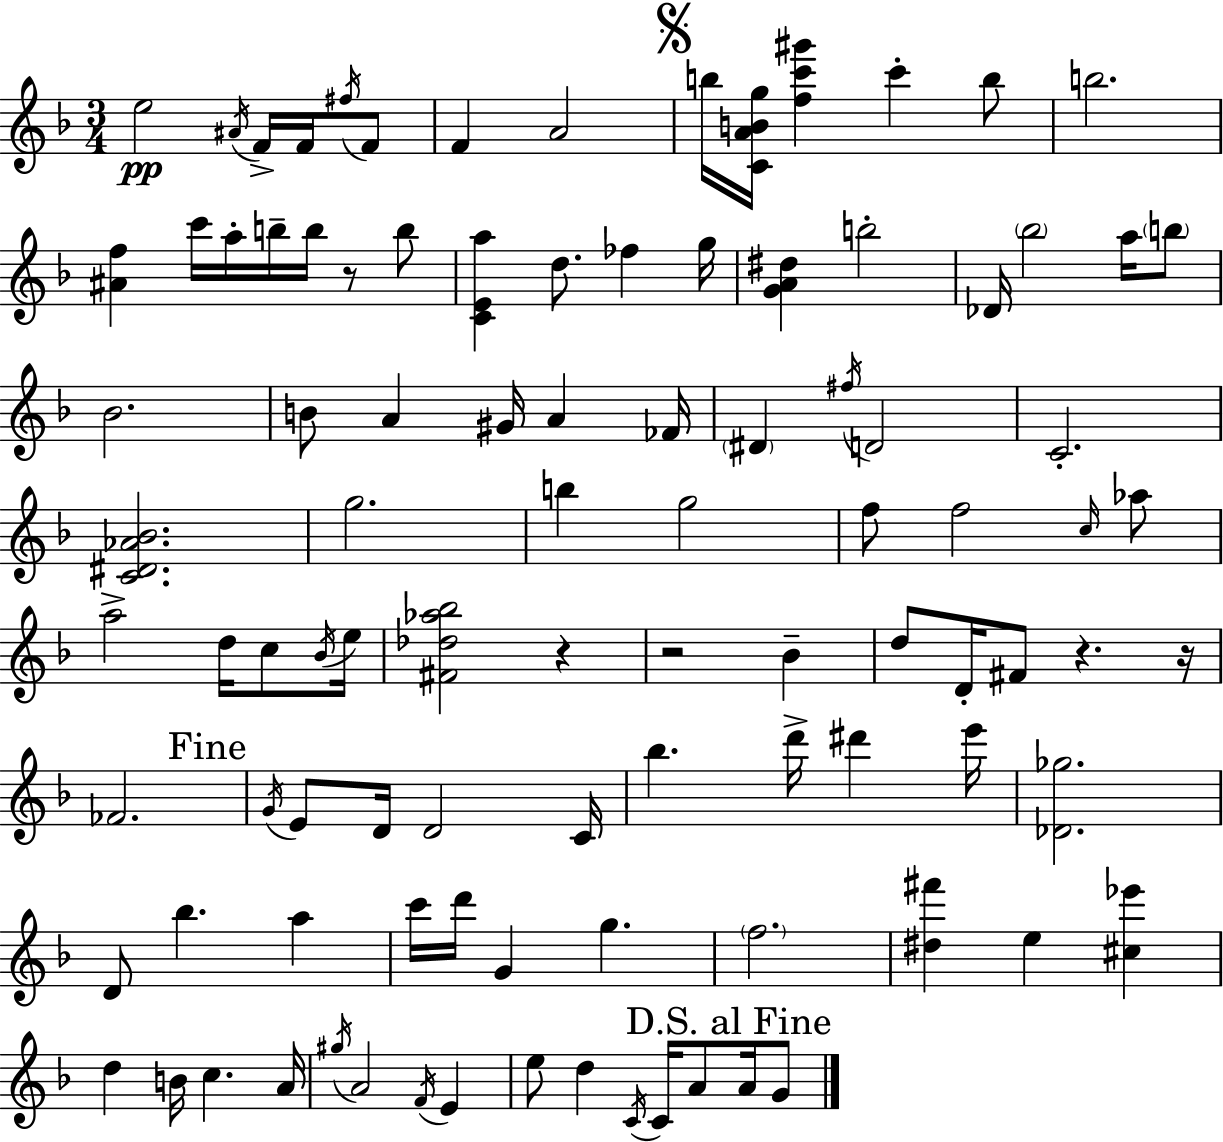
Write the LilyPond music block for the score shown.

{
  \clef treble
  \numericTimeSignature
  \time 3/4
  \key d \minor
  e''2\pp \acciaccatura { ais'16 } f'16-> f'16 \acciaccatura { fis''16 } f'8 | f'4 a'2 | \mark \markup { \musicglyph "scripts.segno" } b''16 <c' a' b' g''>16 <f'' c''' gis'''>4 c'''4-. b''8 | b''2. | \break <ais' f''>4 c'''16 a''16-. b''16-- b''16 r8 b''8 | <c' e' a''>4 d''8. fes''4 g''16 | <g' a' dis''>4 b''2-. | des'16 \parenthesize bes''2 a''16 \parenthesize b''8 | \break bes'2. | b'8 a'4 gis'16 a'4 fes'16 | \parenthesize dis'4 \acciaccatura { fis''16 } d'2 | c'2.-. | \break <c' dis' aes' bes'>2. | g''2. | b''4 g''2 | f''8 f''2 \grace { c''16 } aes''8 | \break a''2-> d''16 c''8 \acciaccatura { bes'16 } e''16 | <fis' des'' aes'' bes''>2 r4 | r2 bes'4-- | d''8 d'16-. fis'8 r4. r16 | \break fes'2. | \once \override Score.RehearsalMark.break-visibility = #begin-of-line-invisible \once \override Score.RehearsalMark.self-alignment-X = #RIGHT \mark "Fine" \acciaccatura { g'16 } e'8 d'16 d'2 c'16 | bes''4. d'''16-> dis'''4 e'''16 | <des' ges''>2. | \break d'8 bes''4. a''4 | c'''16 d'''16 g'4 g''4. | \parenthesize f''2. | <dis'' fis'''>4 e''4 <cis'' ees'''>4 | \break d''4 b'16 c''4. a'16 | \acciaccatura { gis''16 } a'2 \acciaccatura { f'16 } e'4 | e''8 d''4 \acciaccatura { c'16 } c'16 a'8 a'16 g'8 | \once \override Score.RehearsalMark.break-visibility = #begin-of-line-invisible \once \override Score.RehearsalMark.self-alignment-X = #RIGHT \mark "D.S. al Fine" \bar "|."
}